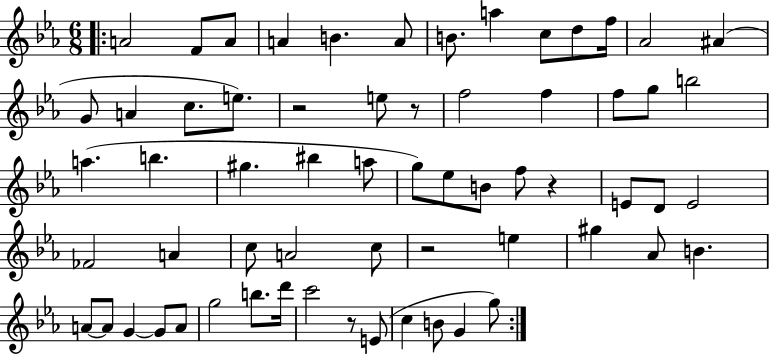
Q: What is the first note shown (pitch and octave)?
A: A4